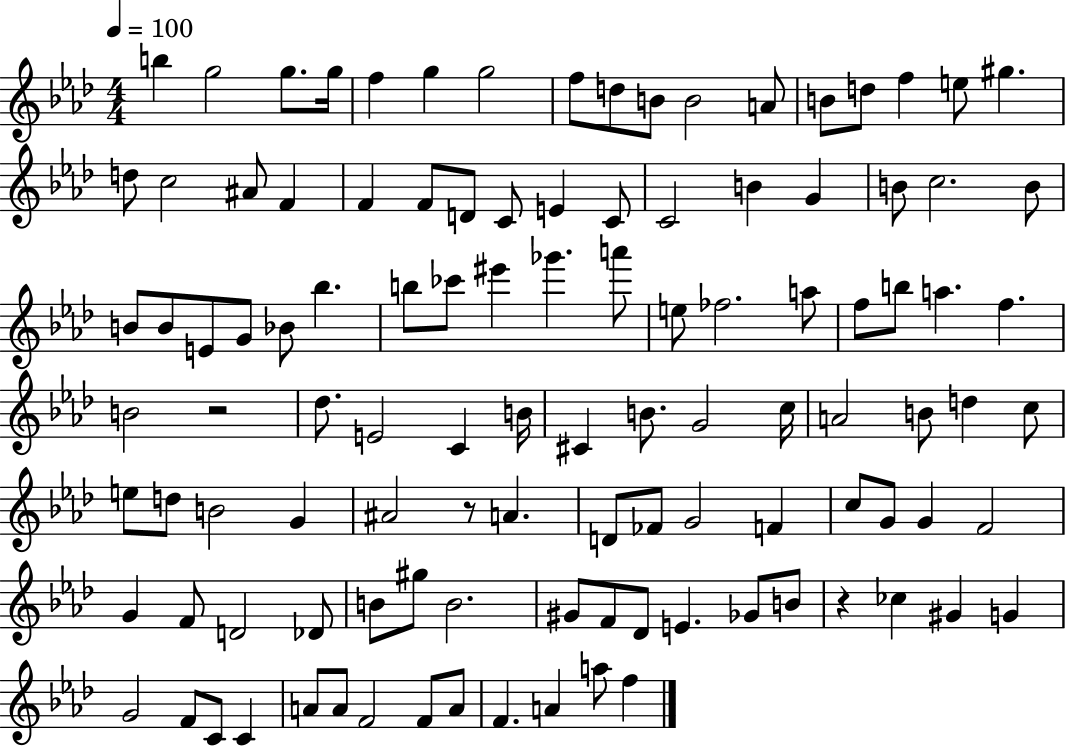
B5/q G5/h G5/e. G5/s F5/q G5/q G5/h F5/e D5/e B4/e B4/h A4/e B4/e D5/e F5/q E5/e G#5/q. D5/e C5/h A#4/e F4/q F4/q F4/e D4/e C4/e E4/q C4/e C4/h B4/q G4/q B4/e C5/h. B4/e B4/e B4/e E4/e G4/e Bb4/e Bb5/q. B5/e Cb6/e E#6/q Gb6/q. A6/e E5/e Fb5/h. A5/e F5/e B5/e A5/q. F5/q. B4/h R/h Db5/e. E4/h C4/q B4/s C#4/q B4/e. G4/h C5/s A4/h B4/e D5/q C5/e E5/e D5/e B4/h G4/q A#4/h R/e A4/q. D4/e Fb4/e G4/h F4/q C5/e G4/e G4/q F4/h G4/q F4/e D4/h Db4/e B4/e G#5/e B4/h. G#4/e F4/e Db4/e E4/q. Gb4/e B4/e R/q Cb5/q G#4/q G4/q G4/h F4/e C4/e C4/q A4/e A4/e F4/h F4/e A4/e F4/q. A4/q A5/e F5/q